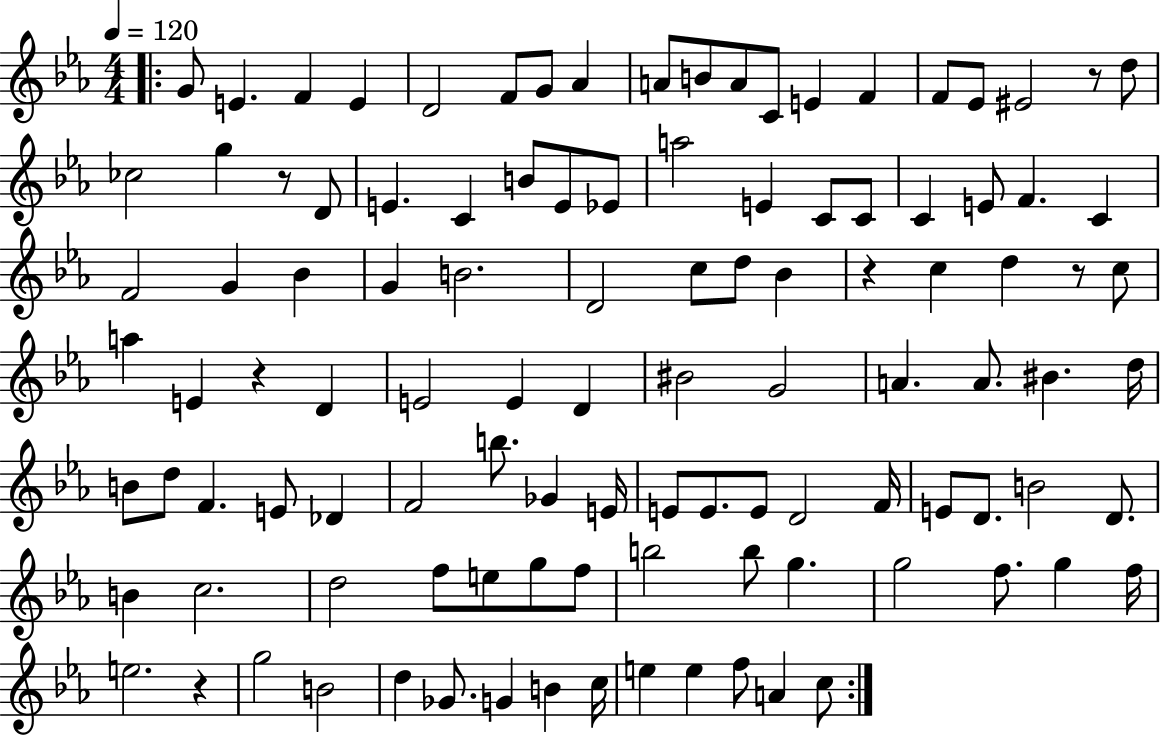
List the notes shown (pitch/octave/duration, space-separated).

G4/e E4/q. F4/q E4/q D4/h F4/e G4/e Ab4/q A4/e B4/e A4/e C4/e E4/q F4/q F4/e Eb4/e E#4/h R/e D5/e Cb5/h G5/q R/e D4/e E4/q. C4/q B4/e E4/e Eb4/e A5/h E4/q C4/e C4/e C4/q E4/e F4/q. C4/q F4/h G4/q Bb4/q G4/q B4/h. D4/h C5/e D5/e Bb4/q R/q C5/q D5/q R/e C5/e A5/q E4/q R/q D4/q E4/h E4/q D4/q B#4/h G4/h A4/q. A4/e. B#4/q. D5/s B4/e D5/e F4/q. E4/e Db4/q F4/h B5/e. Gb4/q E4/s E4/e E4/e. E4/e D4/h F4/s E4/e D4/e. B4/h D4/e. B4/q C5/h. D5/h F5/e E5/e G5/e F5/e B5/h B5/e G5/q. G5/h F5/e. G5/q F5/s E5/h. R/q G5/h B4/h D5/q Gb4/e. G4/q B4/q C5/s E5/q E5/q F5/e A4/q C5/e